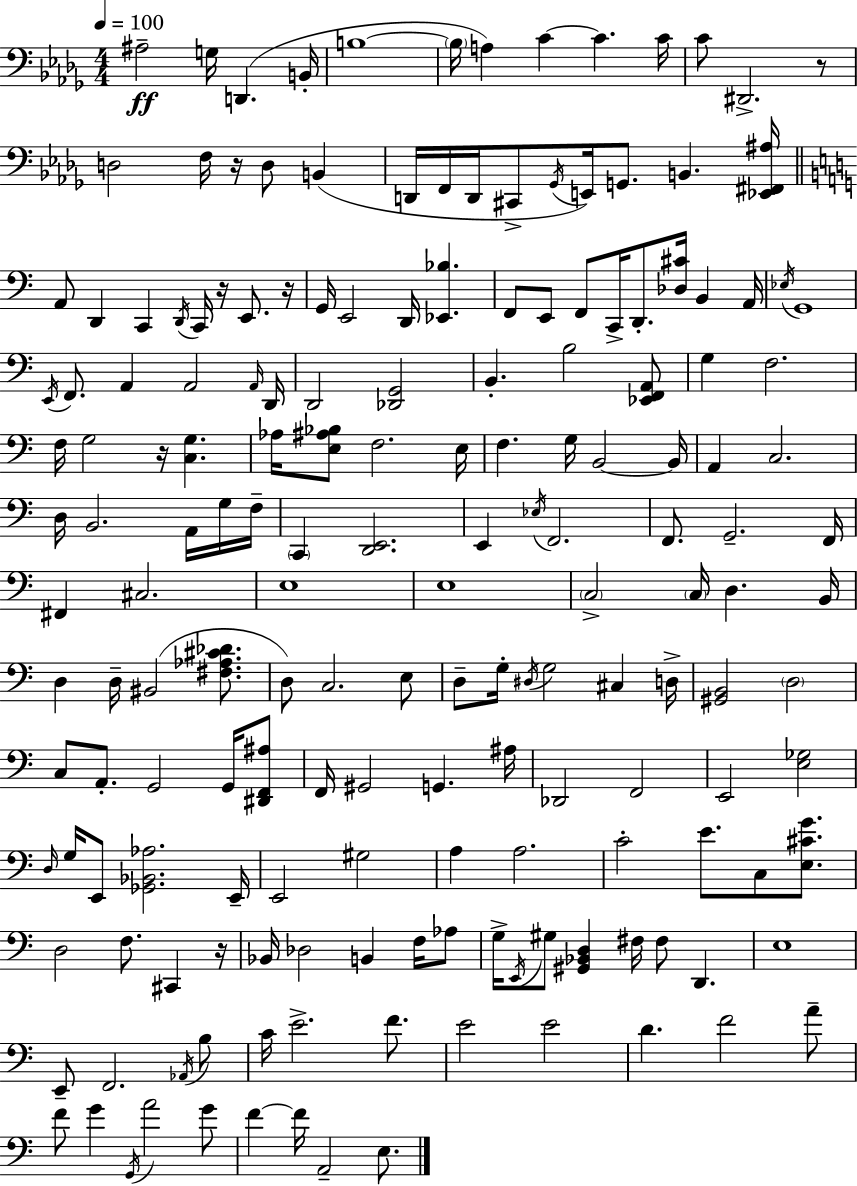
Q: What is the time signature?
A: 4/4